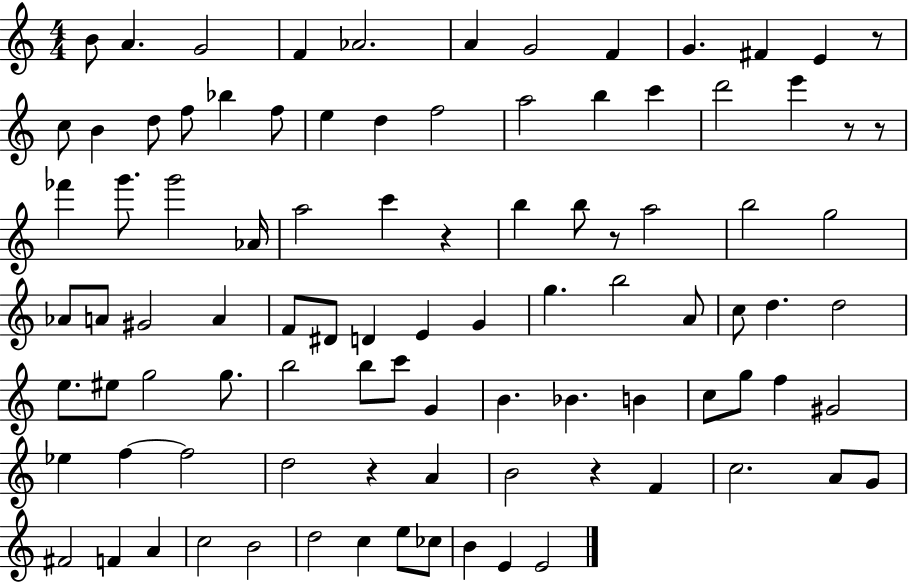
{
  \clef treble
  \numericTimeSignature
  \time 4/4
  \key c \major
  b'8 a'4. g'2 | f'4 aes'2. | a'4 g'2 f'4 | g'4. fis'4 e'4 r8 | \break c''8 b'4 d''8 f''8 bes''4 f''8 | e''4 d''4 f''2 | a''2 b''4 c'''4 | d'''2 e'''4 r8 r8 | \break fes'''4 g'''8. g'''2 aes'16 | a''2 c'''4 r4 | b''4 b''8 r8 a''2 | b''2 g''2 | \break aes'8 a'8 gis'2 a'4 | f'8 dis'8 d'4 e'4 g'4 | g''4. b''2 a'8 | c''8 d''4. d''2 | \break e''8. eis''8 g''2 g''8. | b''2 b''8 c'''8 g'4 | b'4. bes'4. b'4 | c''8 g''8 f''4 gis'2 | \break ees''4 f''4~ f''2 | d''2 r4 a'4 | b'2 r4 f'4 | c''2. a'8 g'8 | \break fis'2 f'4 a'4 | c''2 b'2 | d''2 c''4 e''8 ces''8 | b'4 e'4 e'2 | \break \bar "|."
}